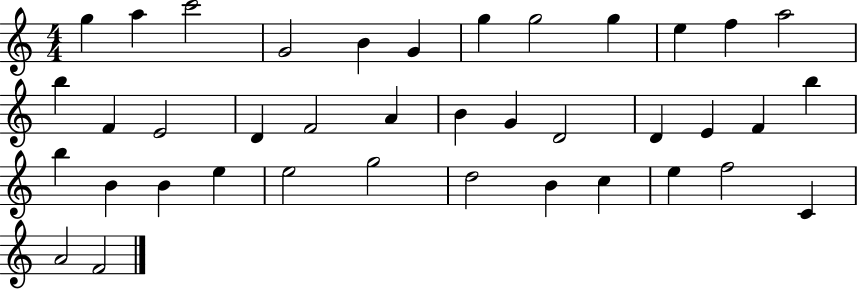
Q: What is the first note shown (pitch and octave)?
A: G5